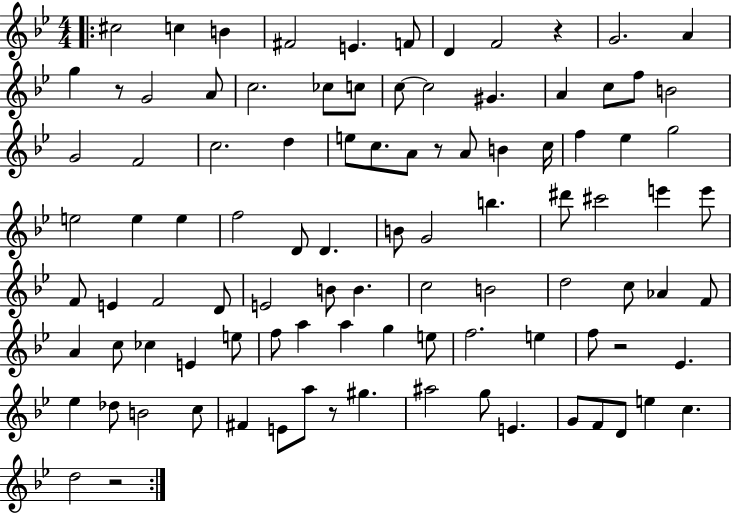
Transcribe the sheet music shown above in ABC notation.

X:1
T:
M:4/4
L:1/8
K:Bb
|: ^c4 =c2 =B2 | ^F4 =E3 =F | D2 F4 z2 | G6 A2 |
g2 z G4 A | c6 _c =c | c- c4 ^G3 | A2 c f =B4 |
G4 F4 | c6 d2 | =e c3/2 A z A =B2 c/2 | f2 e2 g4 |
=e4 =e2 =e2 | f4 D D3 | =B G4 =b3 | ^d' ^c'4 =e'2 =e' |
F =E2 F4 D | =E4 =B =B3 | c4 =B4 | d4 c _A2 F |
A2 c _c2 =E2 =e | f a2 a2 g2 =e | f6 =e2 | f z4 E3 |
e2 _d =B4 c | ^F2 =E a z ^g3 | ^a4 g =E3 | G F D =e2 c3 |
d4 z4 :|